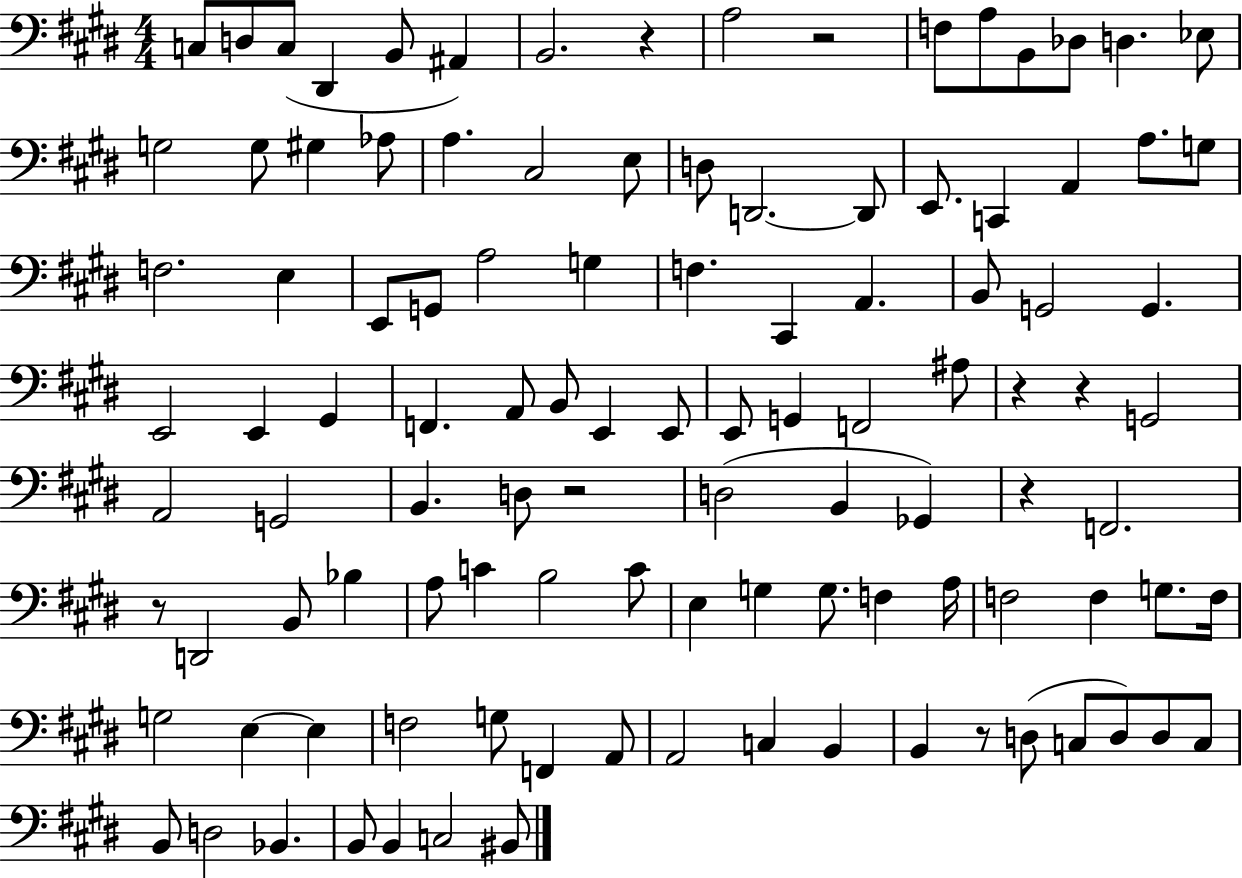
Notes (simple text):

C3/e D3/e C3/e D#2/q B2/e A#2/q B2/h. R/q A3/h R/h F3/e A3/e B2/e Db3/e D3/q. Eb3/e G3/h G3/e G#3/q Ab3/e A3/q. C#3/h E3/e D3/e D2/h. D2/e E2/e. C2/q A2/q A3/e. G3/e F3/h. E3/q E2/e G2/e A3/h G3/q F3/q. C#2/q A2/q. B2/e G2/h G2/q. E2/h E2/q G#2/q F2/q. A2/e B2/e E2/q E2/e E2/e G2/q F2/h A#3/e R/q R/q G2/h A2/h G2/h B2/q. D3/e R/h D3/h B2/q Gb2/q R/q F2/h. R/e D2/h B2/e Bb3/q A3/e C4/q B3/h C4/e E3/q G3/q G3/e. F3/q A3/s F3/h F3/q G3/e. F3/s G3/h E3/q E3/q F3/h G3/e F2/q A2/e A2/h C3/q B2/q B2/q R/e D3/e C3/e D3/e D3/e C3/e B2/e D3/h Bb2/q. B2/e B2/q C3/h B#2/e